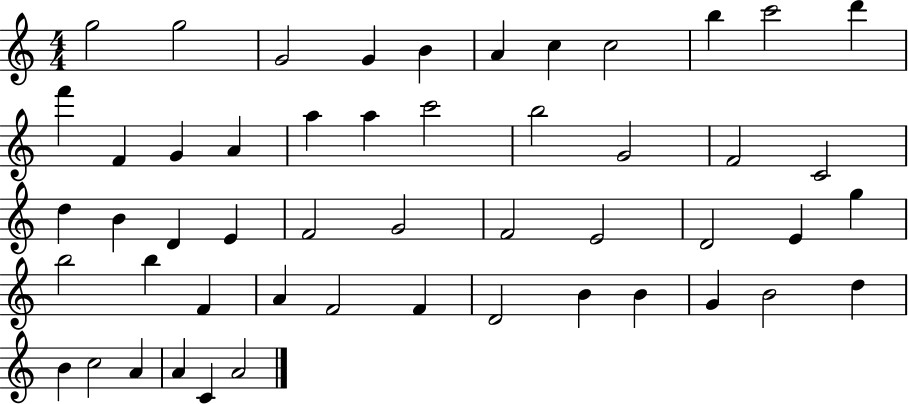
X:1
T:
M:4/4
L:1/8
K:C
g4 g4 | G4 G2 B2 | A2 c2 c4 | b2 c'4 d'2 |
f'2 F2 G2 A2 | a2 a2 c'4 | b4 G4 | F4 C4 |
d2 B2 D2 E2 | F4 G4 | F4 E4 | D4 E2 g2 |
b4 b2 F2 | A2 F4 F2 | D4 B2 B2 | G2 B4 d2 |
B2 c4 A2 | A2 C2 A4 |]